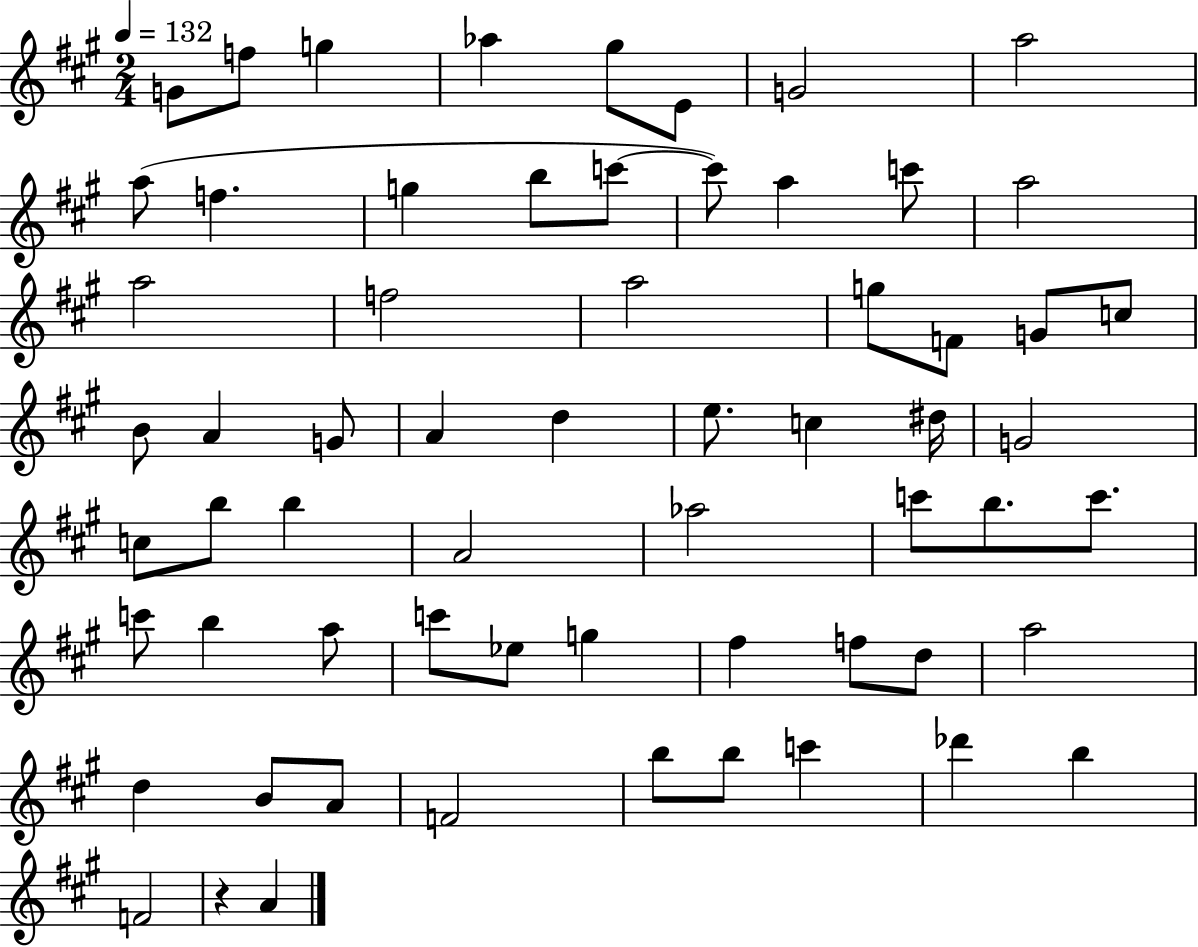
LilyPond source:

{
  \clef treble
  \numericTimeSignature
  \time 2/4
  \key a \major
  \tempo 4 = 132
  g'8 f''8 g''4 | aes''4 gis''8 e'8 | g'2 | a''2 | \break a''8( f''4. | g''4 b''8 c'''8~ | c'''8) a''4 c'''8 | a''2 | \break a''2 | f''2 | a''2 | g''8 f'8 g'8 c''8 | \break b'8 a'4 g'8 | a'4 d''4 | e''8. c''4 dis''16 | g'2 | \break c''8 b''8 b''4 | a'2 | aes''2 | c'''8 b''8. c'''8. | \break c'''8 b''4 a''8 | c'''8 ees''8 g''4 | fis''4 f''8 d''8 | a''2 | \break d''4 b'8 a'8 | f'2 | b''8 b''8 c'''4 | des'''4 b''4 | \break f'2 | r4 a'4 | \bar "|."
}